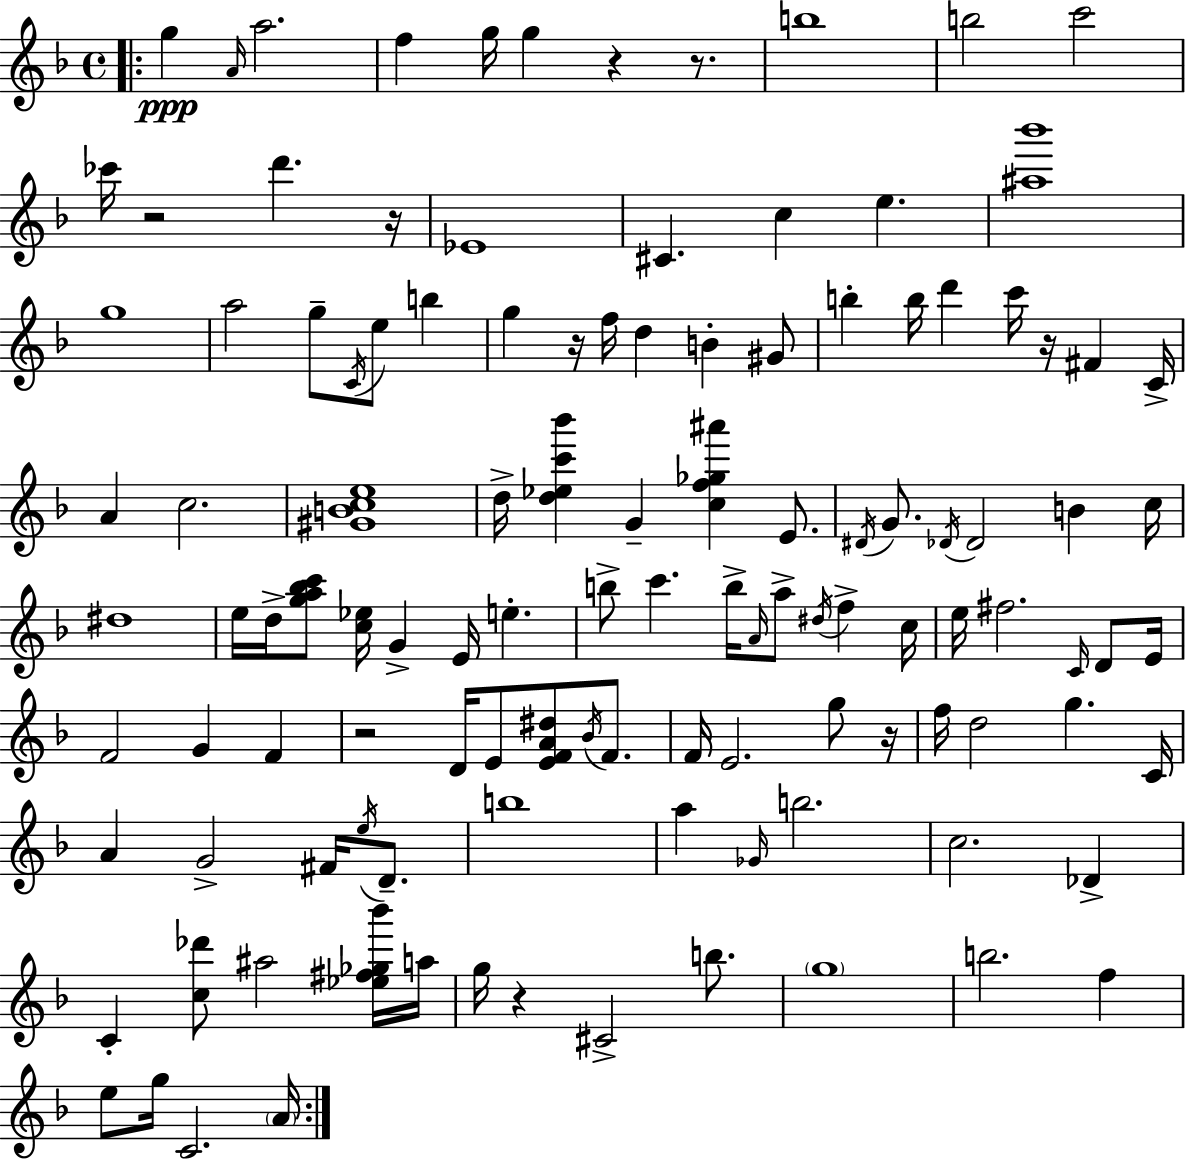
X:1
T:
M:C
L:1/8
K:Dm
|: !ppp!g2 {A/2} a6 | f2 g/2 g2 z2 z3/2 | =b8 | =b4 c'4 |
_c'/2 z4 d'3 z/2 | _E8 | ^C3 =c2 e3 | [^ab']8 |
g8 | a4 !tenuto!g {/C/2} e =b2 | g2 z/2 f/2 d2 .=B2 ^G | .=b2 =b/2 d'2 c'/2 z/2 ^F2 !accent!C/2 |
A2 c6 | [^G=Bce]8 | !accent!d/2 [d_ec'b']2 !tenuto!G2 [cf_g^a']2 =E3/2 | {/^D/2} G3/2 {/_D/2} _D4 =B2 c/2 |
^d8 | e/2 !accent!d/2 [gabc'] [c_e]/2 !accent!G2 =E/2 .=e3 | !accent!=b c'3 !accent!=b/2 {A/2} !accent!a {/^d/2} !accent!f2 c/2 | e/2 ^f6 {C/2} D E/2 |
F4 G2 F2 | z4 D/2 E [EFA^d] {/B/2} F3/2 | F/2 E6 g z/2 | f/2 d4 g3 C/2 |
A2 !accent!G4 ^F/2 {/e/2} !tenuto!D3/2 | =b8 | a2 {_G/2} =b6 | c6 !accent!_D2 |
.C2 [c_d'] ^a4 [_e^f_gb']/2 =a/2 | g/2 z2 !accent!^C4 =b3/2 | g8 | =b6 f2 |
e g/2 C6 A/2 :|